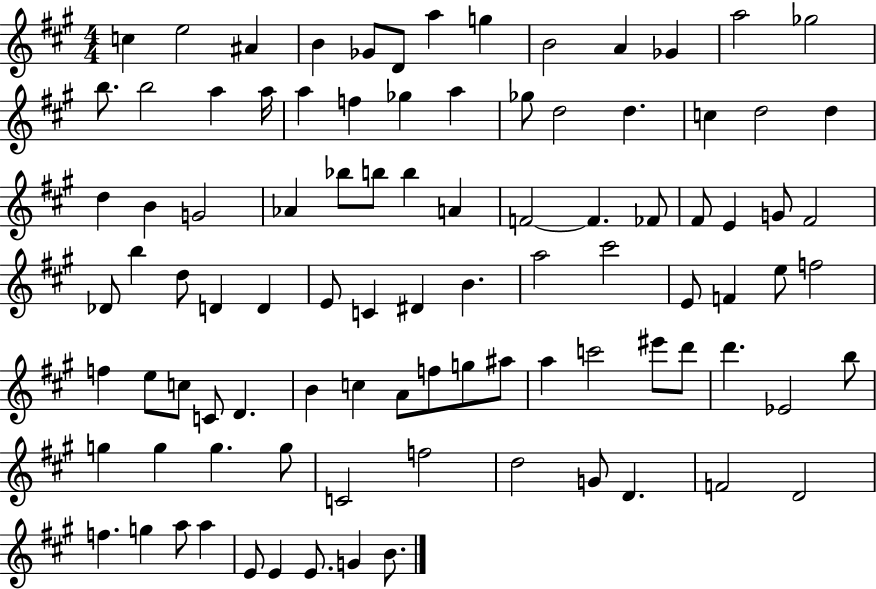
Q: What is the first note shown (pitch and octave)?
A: C5